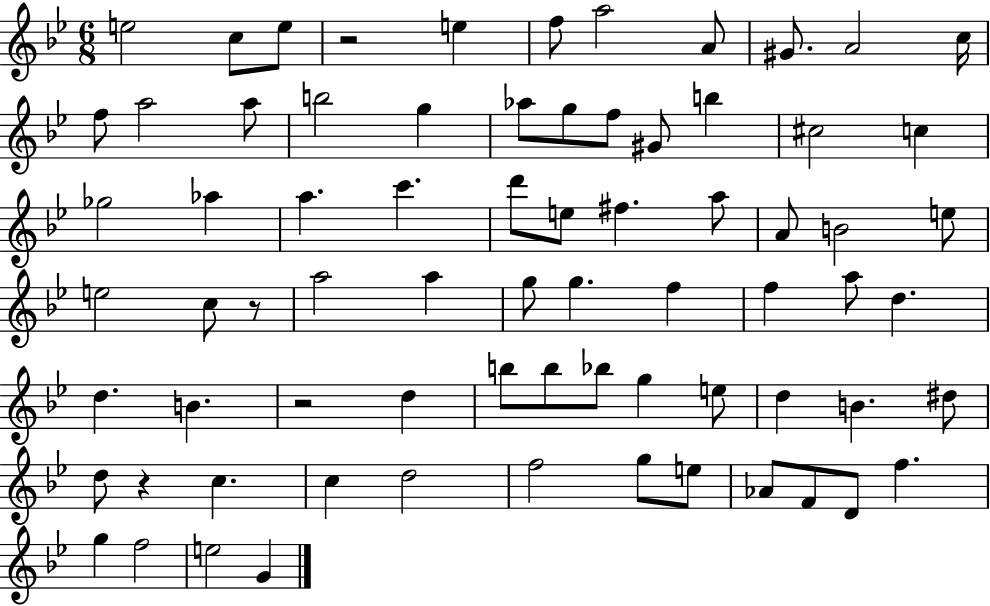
{
  \clef treble
  \numericTimeSignature
  \time 6/8
  \key bes \major
  e''2 c''8 e''8 | r2 e''4 | f''8 a''2 a'8 | gis'8. a'2 c''16 | \break f''8 a''2 a''8 | b''2 g''4 | aes''8 g''8 f''8 gis'8 b''4 | cis''2 c''4 | \break ges''2 aes''4 | a''4. c'''4. | d'''8 e''8 fis''4. a''8 | a'8 b'2 e''8 | \break e''2 c''8 r8 | a''2 a''4 | g''8 g''4. f''4 | f''4 a''8 d''4. | \break d''4. b'4. | r2 d''4 | b''8 b''8 bes''8 g''4 e''8 | d''4 b'4. dis''8 | \break d''8 r4 c''4. | c''4 d''2 | f''2 g''8 e''8 | aes'8 f'8 d'8 f''4. | \break g''4 f''2 | e''2 g'4 | \bar "|."
}